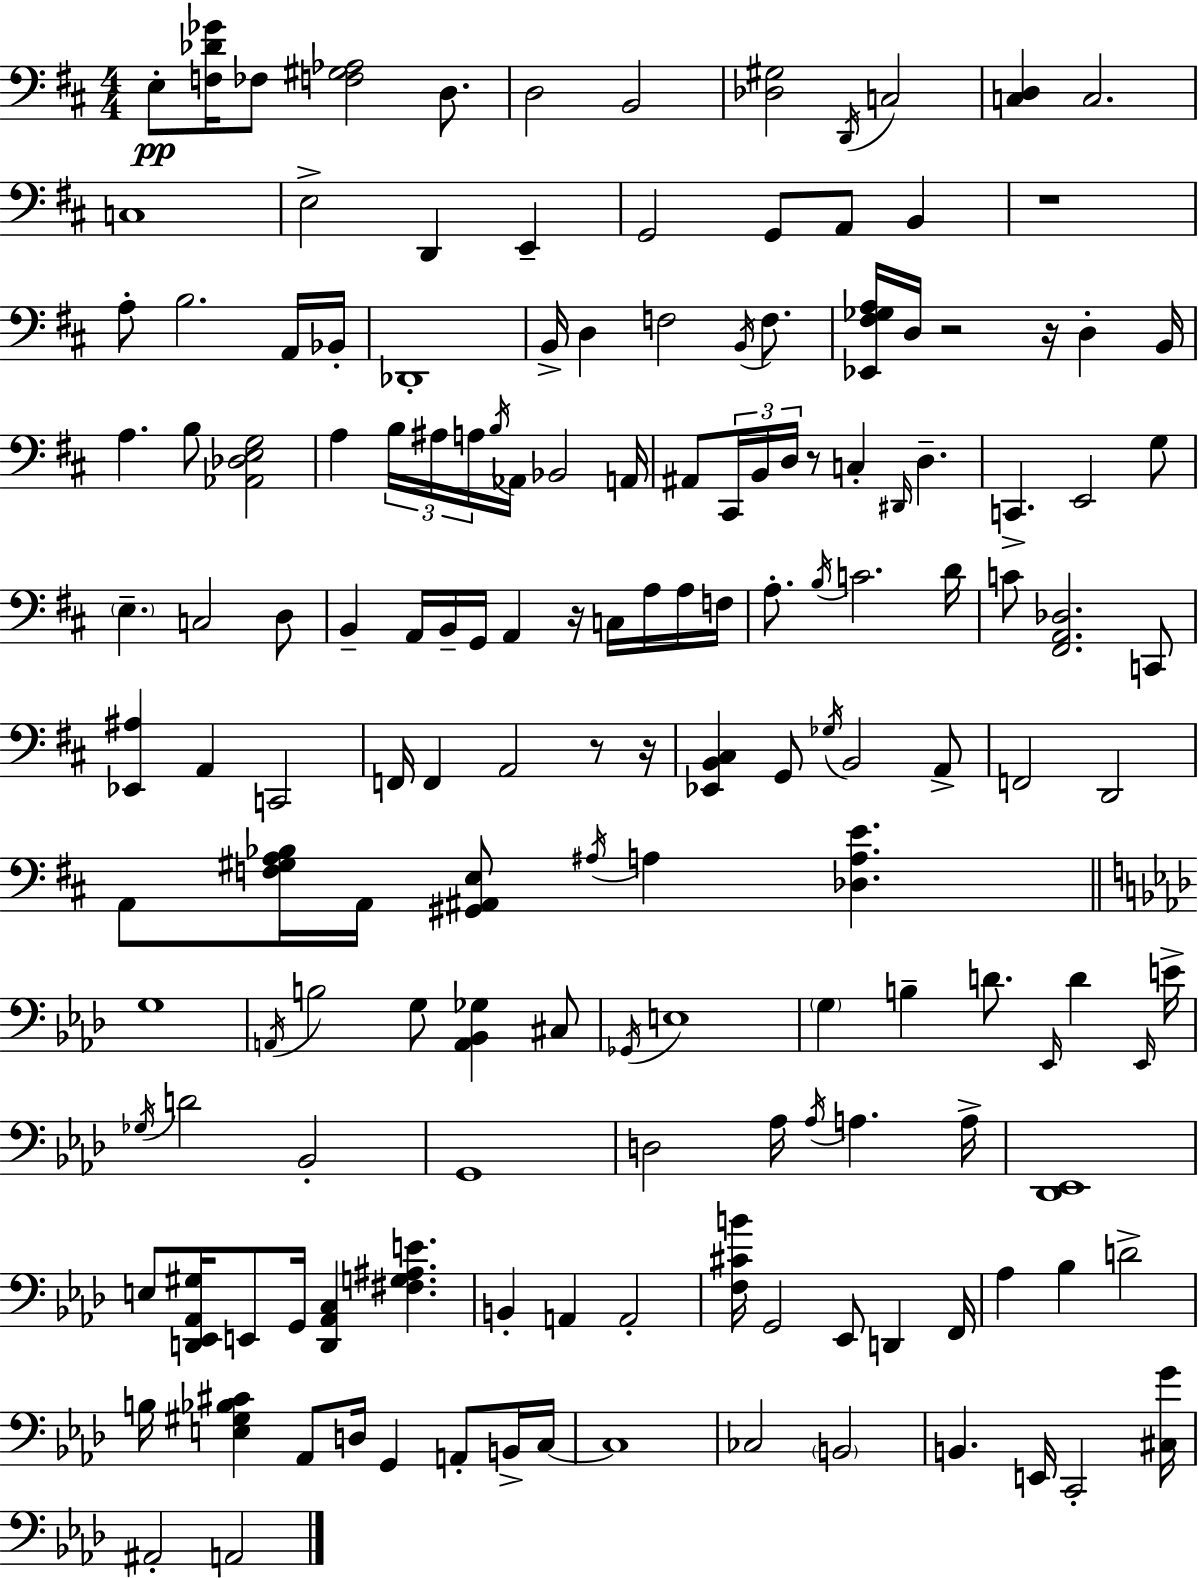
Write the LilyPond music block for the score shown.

{
  \clef bass
  \numericTimeSignature
  \time 4/4
  \key d \major
  e8-.\pp <f des' ges'>16 fes8 <f gis aes>2 d8. | d2 b,2 | <des gis>2 \acciaccatura { d,16 } c2 | <c d>4 c2. | \break c1 | e2-> d,4 e,4-- | g,2 g,8 a,8 b,4 | r1 | \break a8-. b2. a,16 bes,16-. | des,1-. | b,16-> d4 f2 \acciaccatura { b,16 } f8. | <ees, fis ges a>16 d16 r2 r16 d4-. b,16 | \break a4. b8 <aes, des e g>2 | a4 \tuplet 3/2 { b16 ais16 a16 } \acciaccatura { b16 } aes,16 bes,2 a,16 | ais,8 \tuplet 3/2 { cis,16 b,16 d16 } r8 c4-. \grace { dis,16 } d4.-- | c,4.-> e,2 g8 | \break \parenthesize e4.-- c2 d8 | b,4-- a,16 b,16-- g,16 a,4 r16 c16 a16 a16 f16 | a8.-. \acciaccatura { b16 } c'2. d'16 | c'8 <fis, a, des>2. c,8 | \break <ees, ais>4 a,4 c,2 | f,16 f,4 a,2 r8 r16 | <ees, b, cis>4 g,8 \acciaccatura { ges16 } b,2 a,8-> | f,2 d,2 | \break a,8 <f gis a bes>16 a,16 <gis, ais, e>8 \acciaccatura { ais16 } a4 <des a e'>4. | \bar "||" \break \key aes \major g1 | \acciaccatura { a,16 } b2 g8 <a, bes, ges>4 cis8 | \acciaccatura { ges,16 } e1 | \parenthesize g4 b4-- d'8. \grace { ees,16 } d'4 \grace { ees,16 } e'16-> | \break \acciaccatura { ges16 } d'2 bes,2-. | g,1 | d2 aes16 \acciaccatura { aes16 } a4. a16-> | <des, ees,>1 | \break e8 <d, ees, aes, gis>16 e,8 g,16 <d, aes, c>4 <fis g ais e'>4. | b,4-. a,4 a,2-. | <f cis' b'>16 g,2 ees,8 d,4 f,16 | aes4 bes4 d'2-> | \break b16 <e gis bes cis'>4 aes,8 d16 g,4 a,8-. b,16-> c16~ | c1 | ces2 \parenthesize b,2 | b,4. e,16 c,2-. <cis g'>16 | \break ais,2-. a,2 | \bar "|."
}